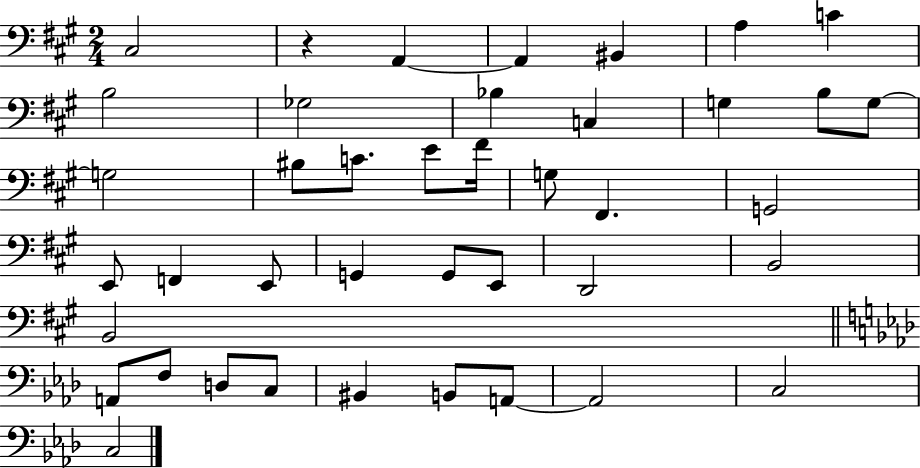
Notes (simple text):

C#3/h R/q A2/q A2/q B#2/q A3/q C4/q B3/h Gb3/h Bb3/q C3/q G3/q B3/e G3/e G3/h B#3/e C4/e. E4/e F#4/s G3/e F#2/q. G2/h E2/e F2/q E2/e G2/q G2/e E2/e D2/h B2/h B2/h A2/e F3/e D3/e C3/e B#2/q B2/e A2/e A2/h C3/h C3/h